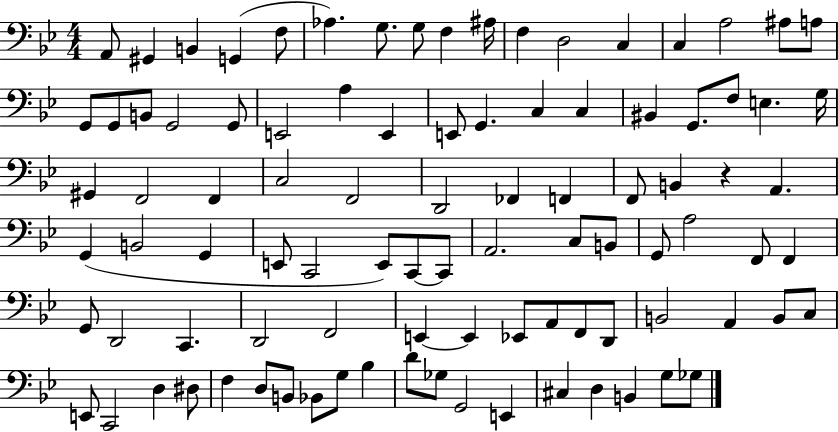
{
  \clef bass
  \numericTimeSignature
  \time 4/4
  \key bes \major
  a,8 gis,4 b,4 g,4( f8 | aes4.) g8. g8 f4 ais16 | f4 d2 c4 | c4 a2 ais8 a8 | \break g,8 g,8 b,8 g,2 g,8 | e,2 a4 e,4 | e,8 g,4. c4 c4 | bis,4 g,8. f8 e4. g16 | \break gis,4 f,2 f,4 | c2 f,2 | d,2 fes,4 f,4 | f,8 b,4 r4 a,4. | \break g,4( b,2 g,4 | e,8 c,2 e,8) c,8~ c,8 | a,2. c8 b,8 | g,8 a2 f,8 f,4 | \break g,8 d,2 c,4. | d,2 f,2 | e,4~ e,4 ees,8 a,8 f,8 d,8 | b,2 a,4 b,8 c8 | \break e,8 c,2 d4 dis8 | f4 d8 b,8 bes,8 g8 bes4 | d'8 ges8 g,2 e,4 | cis4 d4 b,4 g8 ges8 | \break \bar "|."
}